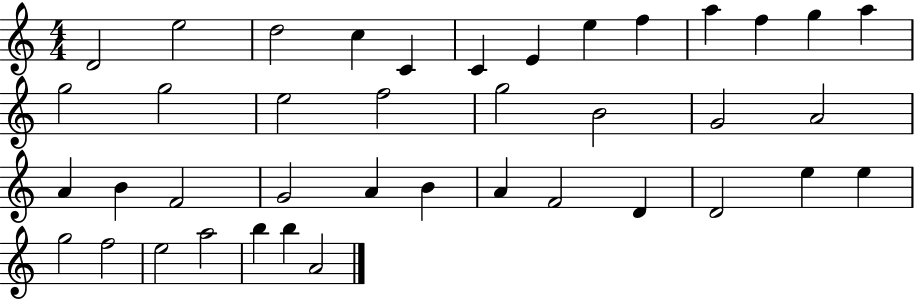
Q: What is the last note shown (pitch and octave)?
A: A4